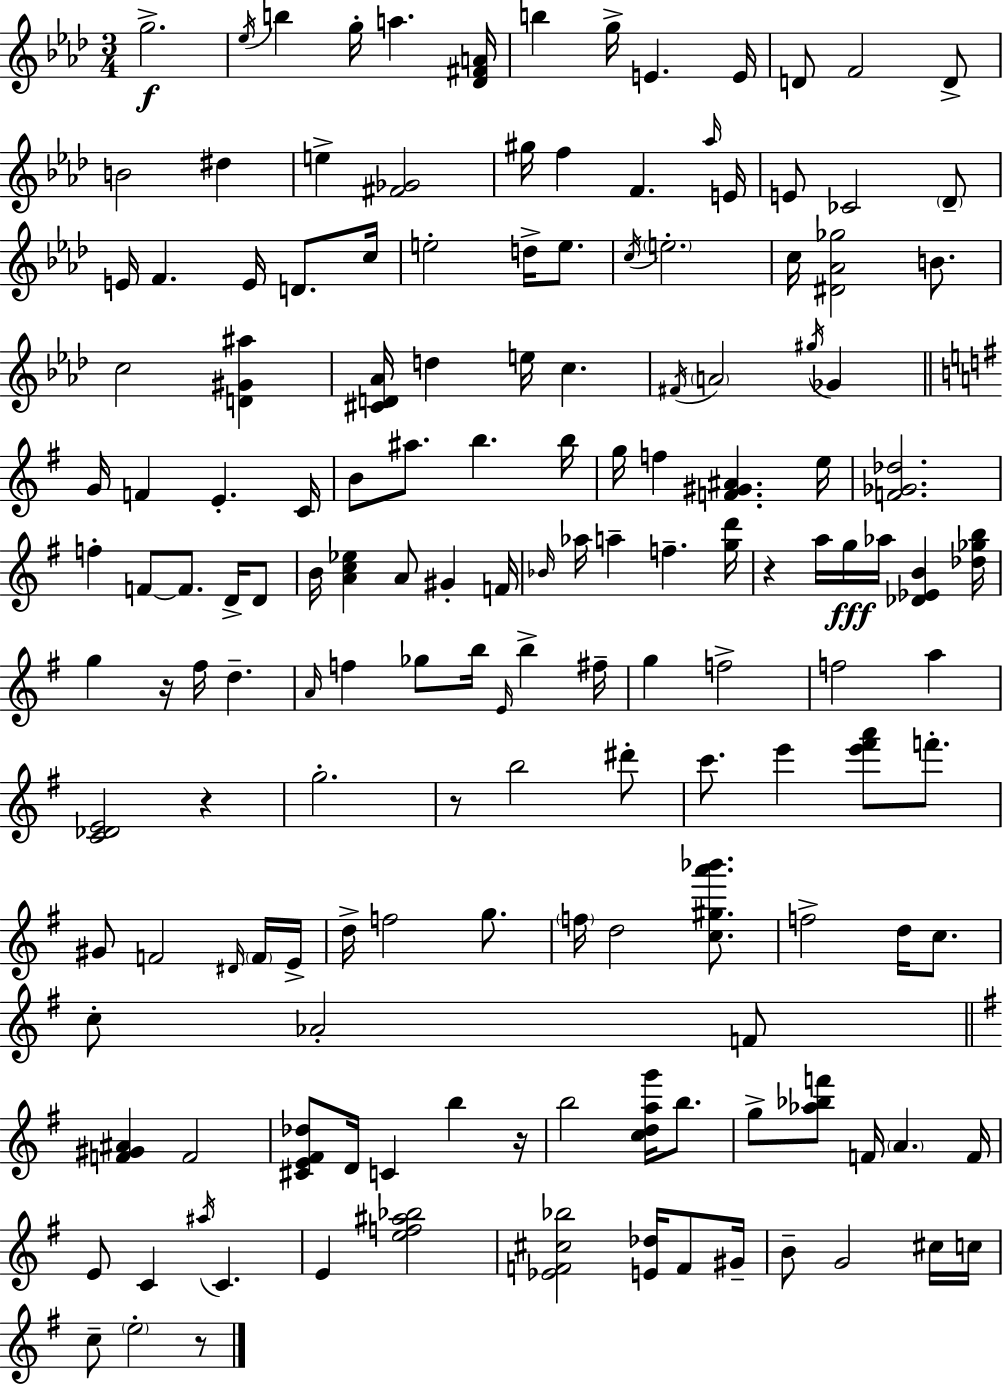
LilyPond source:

{
  \clef treble
  \numericTimeSignature
  \time 3/4
  \key aes \major
  g''2.->\f | \acciaccatura { ees''16 } b''4 g''16-. a''4. <des' fis' a'>16 | b''4 g''16-> e'4. e'16 | d'8 f'2 d'8-> | \break b'2 dis''4 | e''4-> <fis' ges'>2 | gis''16 f''4 f'4. \grace { aes''16 } e'16 | e'8 ces'2 \parenthesize des'8-- | \break e'16 f'4. e'16 d'8. c''16 | e''2-. d''16-> e''8. | \acciaccatura { c''16 } \parenthesize e''2.-. | c''16 <dis' aes' ges''>2 b'8. | \break c''2 <d' gis' ais''>4 | <cis' d' aes'>16 d''4 e''16 c''4. | \acciaccatura { fis'16 } \parenthesize a'2 \acciaccatura { gis''16 } ges'4 | \bar "||" \break \key e \minor g'16 f'4 e'4.-. c'16 | b'8 ais''8. b''4. b''16 | g''16 f''4 <f' gis' ais'>4. e''16 | <f' ges' des''>2. | \break f''4-. f'8~ f'8. d'16-> d'8 | b'16 <a' c'' ees''>4 a'8 gis'4-. f'16 | \grace { bes'16 } aes''16 a''4-- f''4.-- <g'' d'''>16 | r4 a''16 g''16\fff aes''16 <des' ees' b'>4 <des'' ges'' b''>16 | \break g''4 r16 fis''16 d''4.-- | \grace { a'16 } f''4 ges''8 b''16 \grace { e'16 } b''4-> fis''16-- | g''4 f''2-> | f''2 a''4 | \break <c' des' e'>2 r4 | g''2.-. | r8 b''2 dis'''8-. | c'''8. e'''4 <e''' fis''' a'''>8 f'''8.-. | \break gis'8 f'2 \grace { dis'16 } \parenthesize f'16 e'16-> | d''16-> f''2 g''8. | \parenthesize f''16 d''2 <c'' gis'' a''' bes'''>8. | f''2-> d''16 c''8. | \break c''8-. aes'2-. f'8 | \bar "||" \break \key g \major <f' gis' ais'>4 f'2 | <cis' e' fis' des''>8 d'16 c'4 b''4 r16 | b''2 <c'' d'' a'' g'''>16 b''8. | g''8-> <aes'' bes'' f'''>8 f'16 \parenthesize a'4. f'16 | \break e'8 c'4 \acciaccatura { ais''16 } c'4. | e'4 <e'' f'' ais'' bes''>2 | <ees' f' cis'' bes''>2 <e' des''>16 f'8 gis'16-- | b'8-- g'2 cis''16 c''16 | \break c''8-- \parenthesize e''2-. r8 | \bar "|."
}